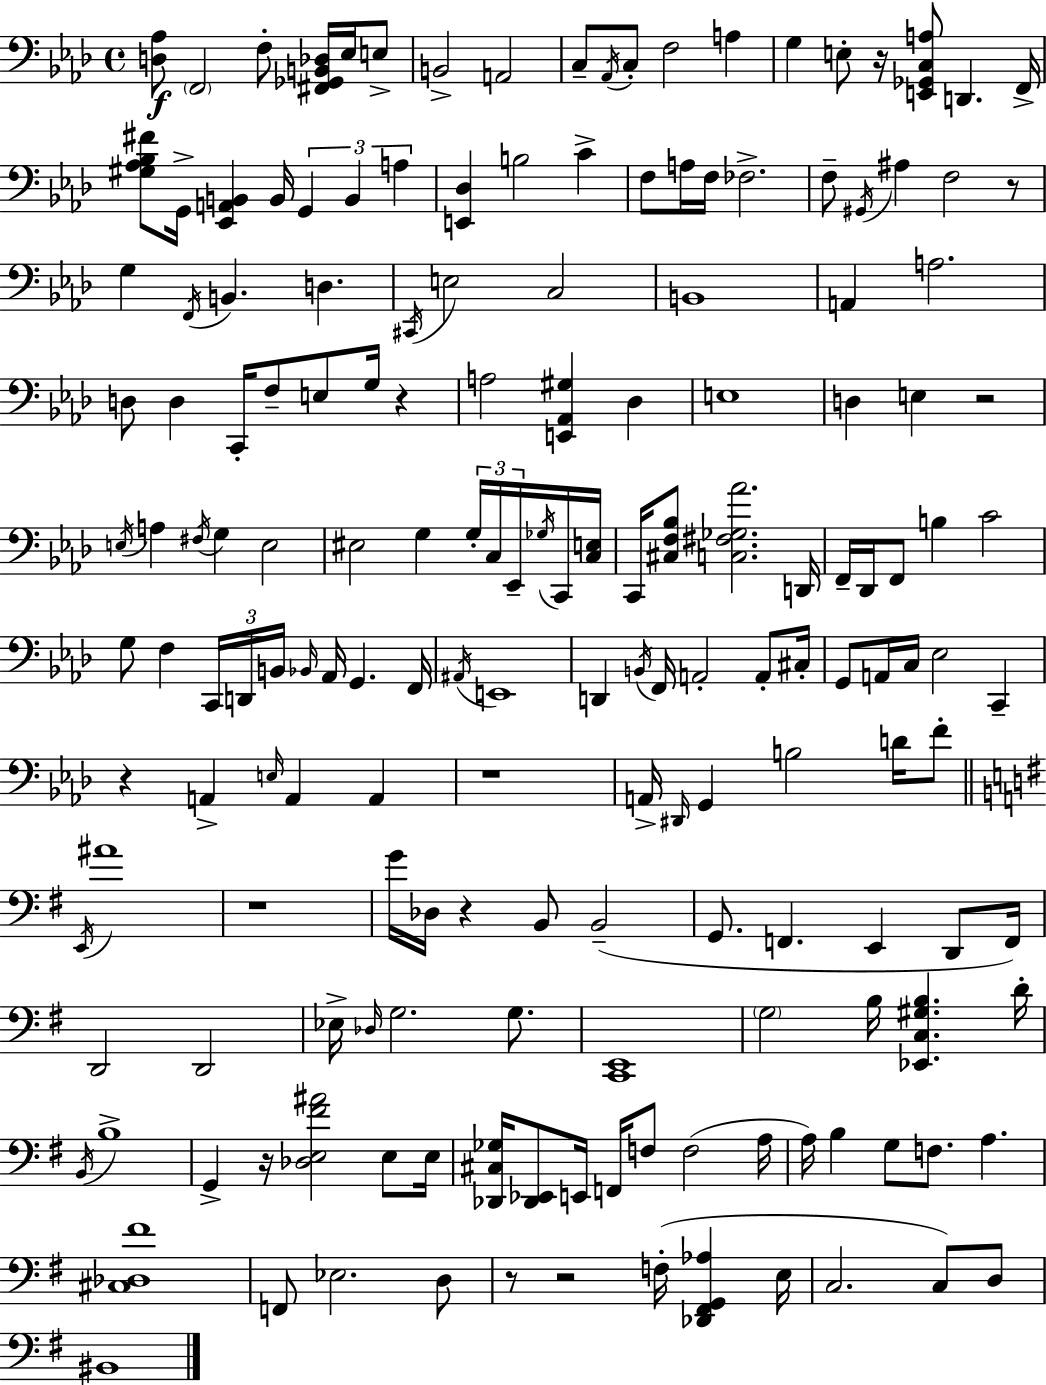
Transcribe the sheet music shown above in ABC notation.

X:1
T:
M:C
L:1/8
K:Ab clef=bass
!f![=D,A,] F,,4 .F, [^F,,_G,,=B,,_D,]/2 E,/2 !accent!=E, | !accent!=B,,4 =A,,4 | !tenuto!C, {/A,,/2} .C, F,4 =A,2 | G,2 .=E, z/2 [=E,,_G,,C,=A,] =D,,3 !accent!F,,/2 |
[^G,A,B,^F] !accent!=G,,/2 [E,,=A,,=B,,]2 =B,,/2 (3=G,,2 =B,,2 =A,2 | [=E,,D,]2 =B,4 !accent!C2 | F, =A,/2 F,/2 !accent!_F,6 | !tenuto!F, {/^G,,/2} ^A,2 F,4 z |
G,2 {/F,,/2} =B,,3 =D,3 | {/^C,,/2} =E,4 =C,4 | =B,,8 | =A,,2 =A,6 |
=D, =D,2 .C,,/2 !tenuto!F, =E, G,/2 z2 | =A,4 [=E,,_A,,^G,]2 D,2 | =E,8 | =D,2 =E,2 z4 |
{/=E,/2} =A,2 {/^F,/2} G,2 =E,4 | ^E,4 G,2 (3.G,/2 C,/2 !tenuto!_E,,/2 {/_G,/2} C,,/2 [C,=E,]/2 | C,,/2 [^C,F,B,] [=C,^F,_G,A]6 =D,,/2 | !tenuto!F,,/2 D,,/2 F,, =B,2 C4 |
G, F,2 (3C,,/2 =D,,/2 =B,,/2 {_B,,/2} A,,/2 G,,3 F,,/2 | {/^A,,/2} =E,,8 | =D,,2 {/=B,,/2} F,,/2 .=A,,4 .=A,, .^C,/2 | G,, =A,,/2 C,/2 E,4 !tenuto!C,,2 |
z2 !accent!=A,,2 {=E,/2} =A,,2 =A,,2 | z8 | !accent!=A,,/2 {^D,,/2} G,,2 =B,4 =D/2 .F ||
K:G clef=bass
{/E,,/2} ^A8 | z8 | G/2 _D,/2 z2 B,, (!tenuto!B,,4 | G,,3/2 =F,,3 E,,2 D,, =F,,/2) |
D,,4 D,,4 | !accent!_E,/2 {_D,/2} G,6 G,3/2 | [C,,E,,]8 | G,4 B,/2 [_E,,C,^G,B,]3 .D/2 |
{/B,,/2} !accent!B,8 | !accent!G,,2 z/2 [_D,E,F^A]4 E, E,/2 | [_D,,^C,_G,]/2 [_D,,_E,,] =E,,/2 =F,,/2 =F, (=F,4 A,/2 | A,/2) B,2 G, =F,3/2 A,3 |
[^C,_D,F]8 | =F,, _E,6 D, | z z4 (.=F,/2 [_D,,^F,,G,,_A,]2 E,/2 | C,6 C,) D, |
^B,,8 |]